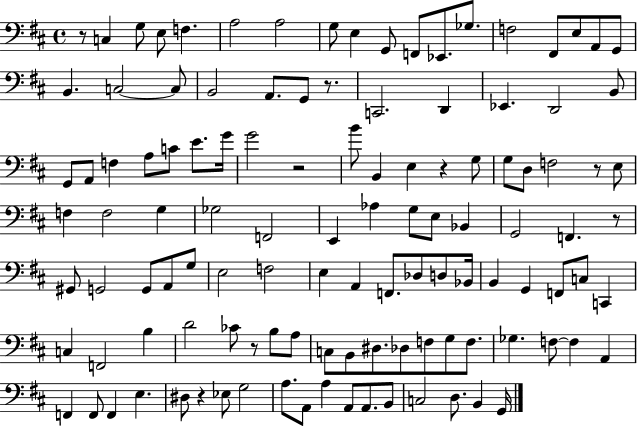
X:1
T:
M:C
L:1/8
K:D clef=bass
z =C,2 G, E, =F,3 | A,4 A,4 | G, E,2 G,, =F,, _E,,3/2 _G,3/2 | =F,4 ^F,, E, A,, G,, |
B,,3 =C,4- =C, | B,,4 A,,3/2 G,, z3/2 | =C,,6 D,,2 | _E,,3 D,,4 B,, |
G,, A,, =F,2 A, =C E3/2 G/2 | G4 z4 | B B,,2 E,2 z2 G, | G, D, =F,4 z E, |
=F,2 =F,4 G,2 | _G,4 =F,,4 | E,,2 _A,2 G, E, _B,,2 | G,,4 =F,,3 z |
^G,, =G,,4 =G,, A,, =G, | E,4 =F,4 | E,2 A,,2 =F,,3/2 _D, =D, _B,,/2 | B,,2 G,,2 =F,, =C, =C,,2 |
=C,2 =F,,4 B,2 | D4 _C z B, A, | =C, B,, ^D,3/2 _D, =F, G, =F,3/2 | _G,3 =F,- =F,2 A,,2 |
=F,,2 =F,, =F,,2 E,3 | ^D, z2 _E, G,4 | A,3/2 A,, A,2 A,, A,,3/2 B,, | =C,4 D,3/2 B,,2 G,,/2 |]